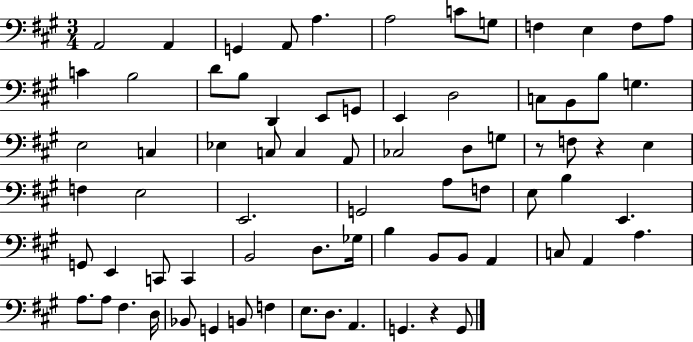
{
  \clef bass
  \numericTimeSignature
  \time 3/4
  \key a \major
  a,2 a,4 | g,4 a,8 a4. | a2 c'8 g8 | f4 e4 f8 a8 | \break c'4 b2 | d'8 b8 d,4 e,8 g,8 | e,4 d2 | c8 b,8 b8 g4. | \break e2 c4 | ees4 c8 c4 a,8 | ces2 d8 g8 | r8 f8 r4 e4 | \break f4 e2 | e,2. | g,2 a8 f8 | e8 b4 e,4. | \break g,8 e,4 c,8 c,4 | b,2 d8. ges16 | b4 b,8 b,8 a,4 | c8 a,4 a4. | \break a8. a8 fis4. d16 | bes,8 g,4 b,8 f4 | e8. d8. a,4. | g,4. r4 g,8 | \break \bar "|."
}